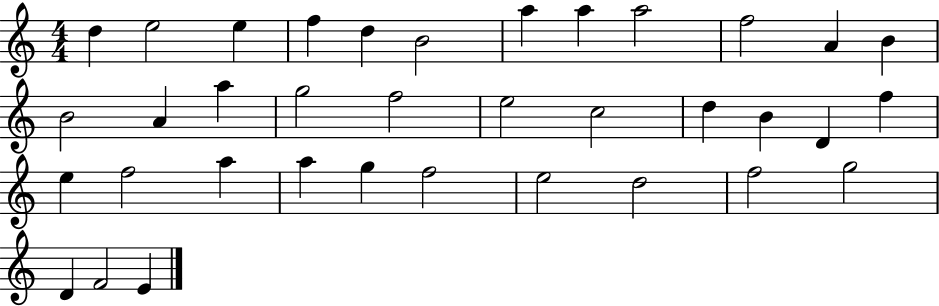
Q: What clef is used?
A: treble